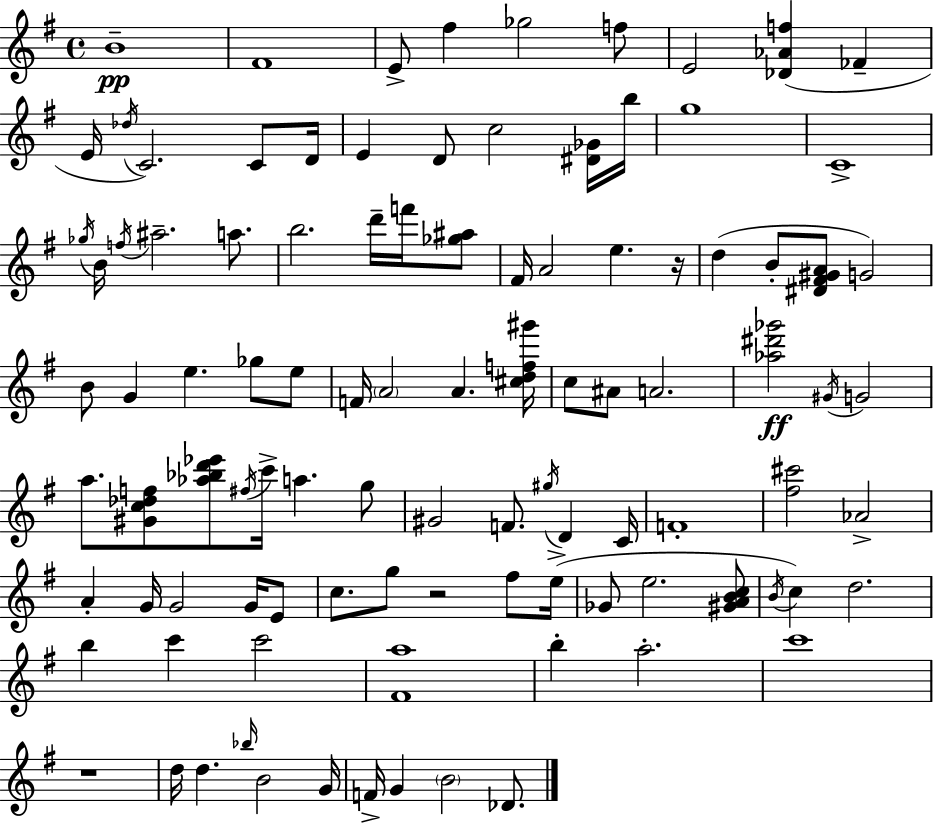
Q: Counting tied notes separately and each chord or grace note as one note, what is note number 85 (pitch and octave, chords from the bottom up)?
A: C6